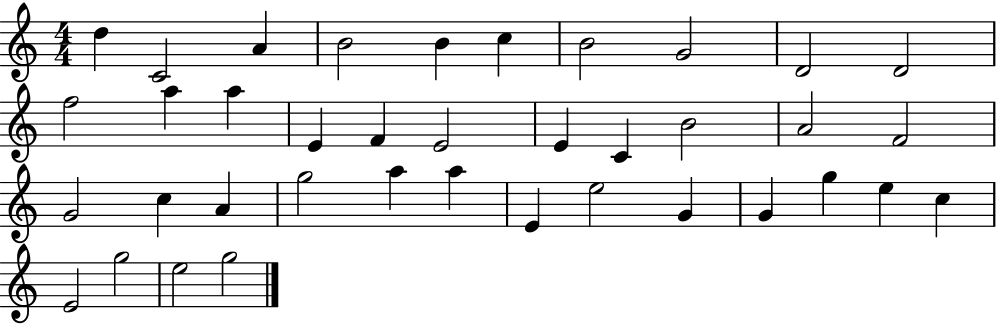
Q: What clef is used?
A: treble